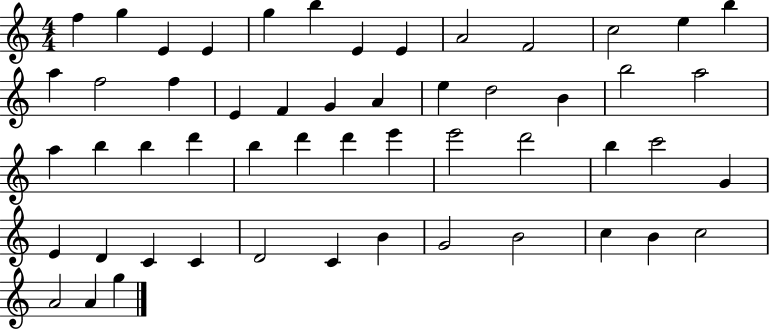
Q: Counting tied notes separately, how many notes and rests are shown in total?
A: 53